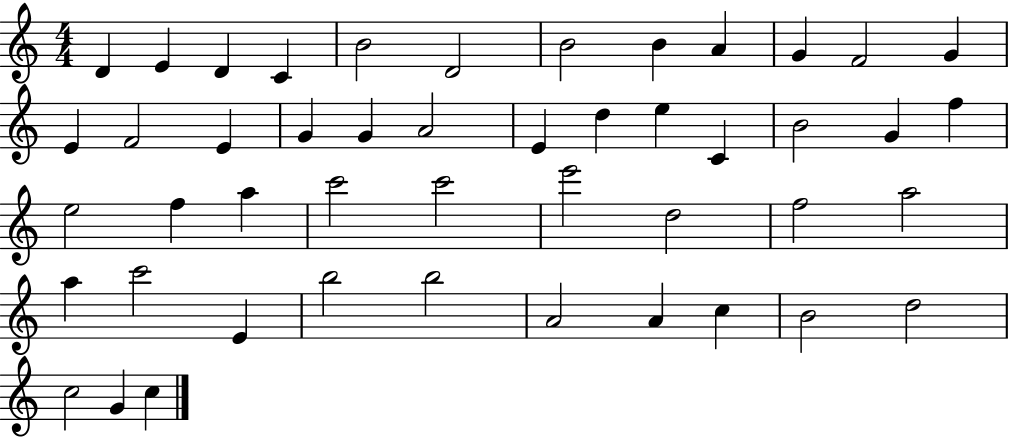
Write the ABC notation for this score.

X:1
T:
M:4/4
L:1/8
K:C
D2 E2 D2 C2 | B4 D4 | B4 B2 A2 | G2 F4 G2 |
E2 F4 E2 | G2 G2 A4 | E2 d2 e2 C2 | B4 G2 f2 |
e4 f2 a2 | c'4 c'4 | e'4 d4 | f4 a4 |
a2 c'4 E2 | b4 b4 | A4 A2 c2 | B4 d4 |
c4 G2 c2 |]